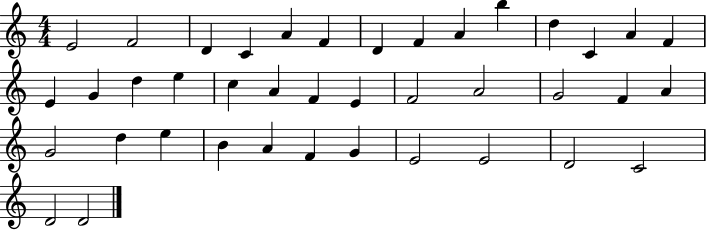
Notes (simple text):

E4/h F4/h D4/q C4/q A4/q F4/q D4/q F4/q A4/q B5/q D5/q C4/q A4/q F4/q E4/q G4/q D5/q E5/q C5/q A4/q F4/q E4/q F4/h A4/h G4/h F4/q A4/q G4/h D5/q E5/q B4/q A4/q F4/q G4/q E4/h E4/h D4/h C4/h D4/h D4/h